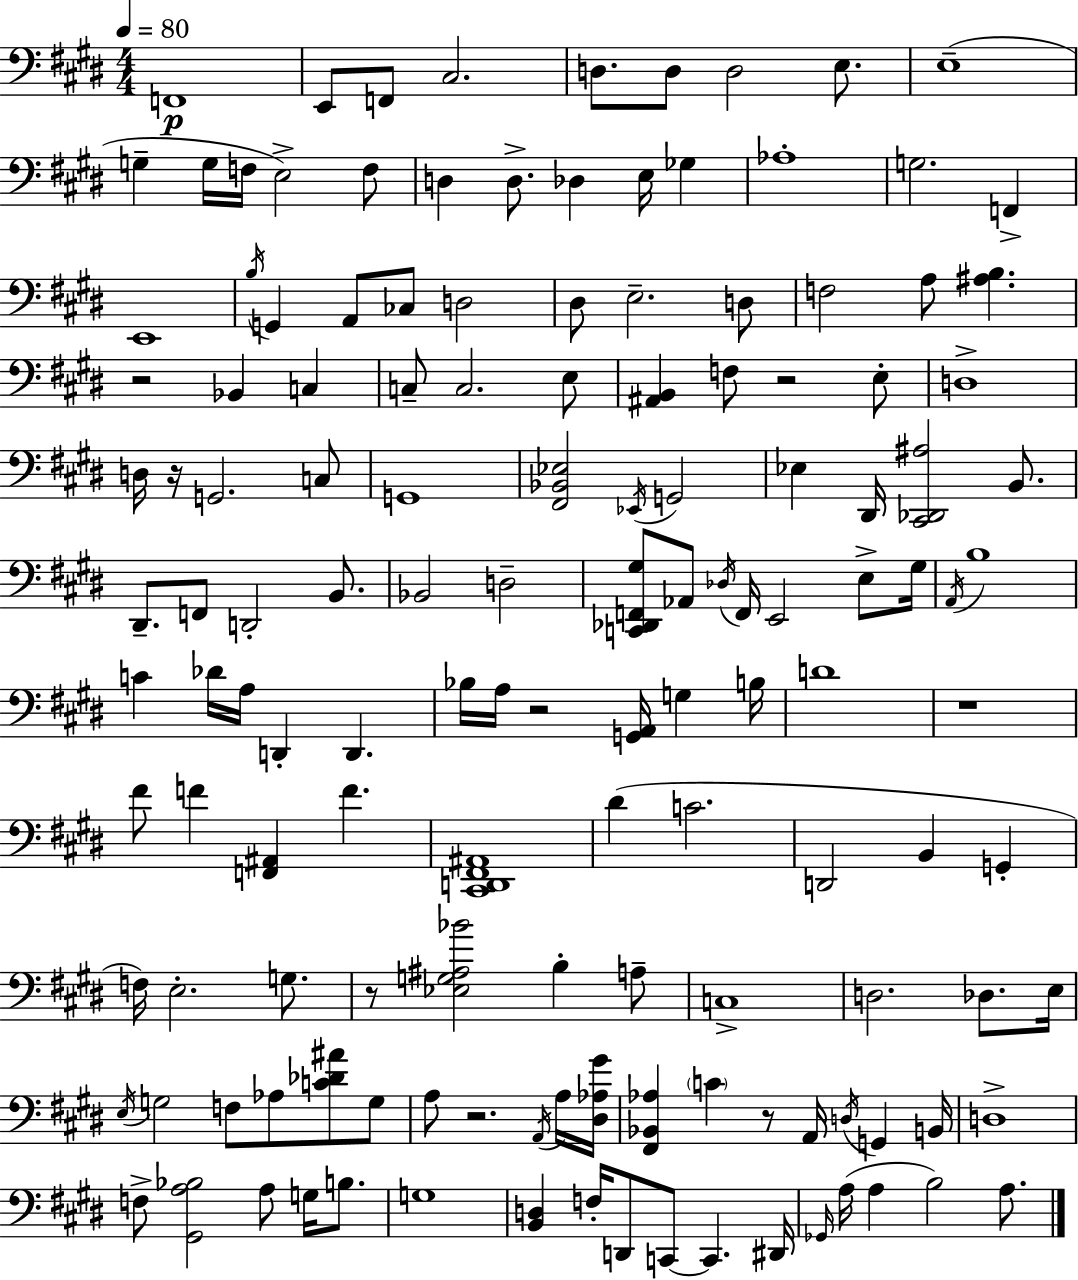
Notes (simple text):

F2/w E2/e F2/e C#3/h. D3/e. D3/e D3/h E3/e. E3/w G3/q G3/s F3/s E3/h F3/e D3/q D3/e. Db3/q E3/s Gb3/q Ab3/w G3/h. F2/q E2/w {B3/s} G2/q A2/e Cb3/e D3/h D#3/e E3/h. D3/e F3/h A3/e [A#3,B3]/q. R/h Bb2/q C3/q C3/e C3/h. E3/e [A#2,B2]/q F3/e R/h E3/e D3/w D3/s R/s G2/h. C3/e G2/w [F#2,Bb2,Eb3]/h {Eb2/s} G2/h Eb3/q D#2/s [C#2,Db2,A#3]/h B2/e. D#2/e. F2/e D2/h B2/e. Bb2/h D3/h [C2,Db2,F2,G#3]/e Ab2/e {Db3/s} F2/s E2/h E3/e G#3/s {A2/s} B3/w C4/q Db4/s A3/s D2/q D2/q. Bb3/s A3/s R/h [G2,A2]/s G3/q B3/s D4/w R/w F#4/e F4/q [F2,A#2]/q F4/q. [C#2,D2,F#2,A#2]/w D#4/q C4/h. D2/h B2/q G2/q F3/s E3/h. G3/e. R/e [Eb3,G3,A#3,Bb4]/h B3/q A3/e C3/w D3/h. Db3/e. E3/s {E3/s} G3/h F3/e Ab3/e [C4,Db4,A#4]/e G3/e A3/e R/h. {A2/s} A3/s [D#3,Ab3,G#4]/s [F#2,Bb2,Ab3]/q C4/q R/e A2/s {D3/s} G2/q B2/s D3/w F3/e [G#2,A3,Bb3]/h A3/e G3/s B3/e. G3/w [B2,D3]/q F3/s D2/e C2/e C2/q. D#2/s {Gb2/s} A3/s A3/q B3/h A3/e.